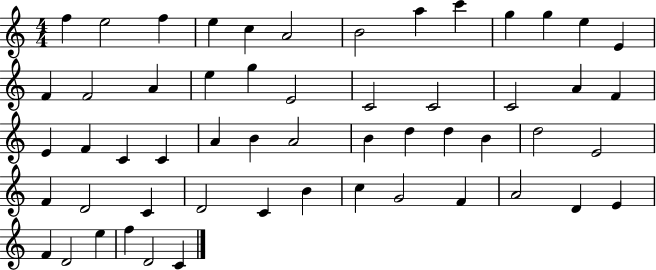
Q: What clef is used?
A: treble